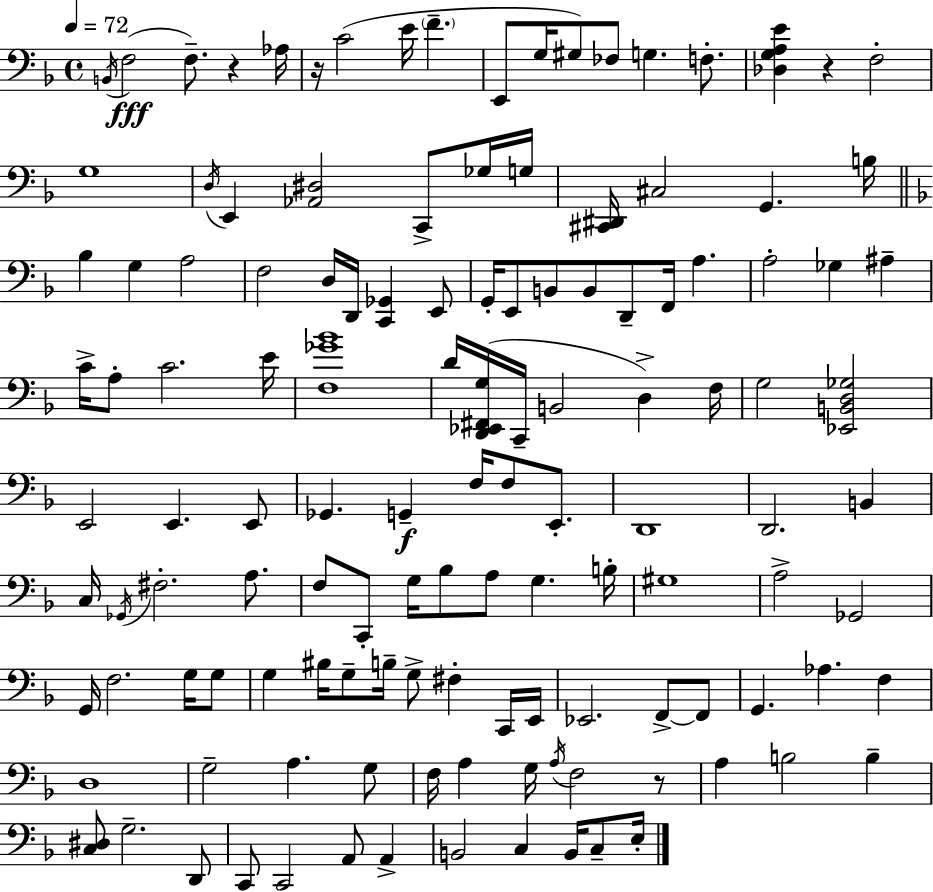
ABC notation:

X:1
T:
M:C
L:1/8
Q:1/4=72
K:F clef=bass
{/=B,,/2} (!fff!F,4 !tenuto!F,3/2) z2 _A,/2 | z/2 (C4 E/2 !tenuto!F3 | E,, G,/2 ^G,) _F, =G,3 .=F,3/2 | [_D,G,A,E]2 z2 .F,4 |
G,8 | {/D,/2} E,,2 [_A,,^D,]4 !accent!C,, _G,/2 =G,/2 | [^C,,^D,,]/2 ^C,4 G,,3 =B,/2 ||
K:F clef=bass
B,2 G,2 A,4 | F,4 D,/2 D,,/2 [C,,_G,,]2 E,, | .G,,/2 E,, =B,, =B,, !tenuto!D,, F,,/2 A,3 | .A,4 _G,2 !tenuto!^A,2 |
!accent!C/2 .A, C6 E/2 | [F,_GB]8 | D/2 ([D,,_E,,^F,,G,]/2 !tenuto!C,,/2 =B,,4 !accent!D,2) =F,/2 | G,4 [_E,,=B,,D,_G,]4 |
E,,4 E,,3 E,, | _G,,3 !f!!tenuto!=G,,2 F,/2 F, .E,,3/2 | D,,8 | D,,6 =B,,2 |
C,/2 {/_G,,/2} .^F,6 A,3/2 | F, .C,, G,/2 B, A, G,3 .=B,/2 | ^G,8 | !accent!A,4 _G,,4 |
G,,/2 F,6 G,/2 G, | G,2 ^B,/2 !tenuto!G, !tenuto!=B,/2 !accent!G, .^F,2 C,,/2 E,,/2 | _E,,6 !accent!F,,- F,, | G,,3 _A,3 F,2 |
D,8 | !tenuto!G,4 A,3 G, | F,/2 A,2 G,/2 {/A,/2} F,4 z | A,2 =B,4 !tenuto!=B,2 |
[C,^D,] !tenuto!G,6 =D,, | C,, C,,4 A,, !accent!A,,2 | =B,,4 C,2 =B,,/2 !tenuto!C, .E,/2 |]